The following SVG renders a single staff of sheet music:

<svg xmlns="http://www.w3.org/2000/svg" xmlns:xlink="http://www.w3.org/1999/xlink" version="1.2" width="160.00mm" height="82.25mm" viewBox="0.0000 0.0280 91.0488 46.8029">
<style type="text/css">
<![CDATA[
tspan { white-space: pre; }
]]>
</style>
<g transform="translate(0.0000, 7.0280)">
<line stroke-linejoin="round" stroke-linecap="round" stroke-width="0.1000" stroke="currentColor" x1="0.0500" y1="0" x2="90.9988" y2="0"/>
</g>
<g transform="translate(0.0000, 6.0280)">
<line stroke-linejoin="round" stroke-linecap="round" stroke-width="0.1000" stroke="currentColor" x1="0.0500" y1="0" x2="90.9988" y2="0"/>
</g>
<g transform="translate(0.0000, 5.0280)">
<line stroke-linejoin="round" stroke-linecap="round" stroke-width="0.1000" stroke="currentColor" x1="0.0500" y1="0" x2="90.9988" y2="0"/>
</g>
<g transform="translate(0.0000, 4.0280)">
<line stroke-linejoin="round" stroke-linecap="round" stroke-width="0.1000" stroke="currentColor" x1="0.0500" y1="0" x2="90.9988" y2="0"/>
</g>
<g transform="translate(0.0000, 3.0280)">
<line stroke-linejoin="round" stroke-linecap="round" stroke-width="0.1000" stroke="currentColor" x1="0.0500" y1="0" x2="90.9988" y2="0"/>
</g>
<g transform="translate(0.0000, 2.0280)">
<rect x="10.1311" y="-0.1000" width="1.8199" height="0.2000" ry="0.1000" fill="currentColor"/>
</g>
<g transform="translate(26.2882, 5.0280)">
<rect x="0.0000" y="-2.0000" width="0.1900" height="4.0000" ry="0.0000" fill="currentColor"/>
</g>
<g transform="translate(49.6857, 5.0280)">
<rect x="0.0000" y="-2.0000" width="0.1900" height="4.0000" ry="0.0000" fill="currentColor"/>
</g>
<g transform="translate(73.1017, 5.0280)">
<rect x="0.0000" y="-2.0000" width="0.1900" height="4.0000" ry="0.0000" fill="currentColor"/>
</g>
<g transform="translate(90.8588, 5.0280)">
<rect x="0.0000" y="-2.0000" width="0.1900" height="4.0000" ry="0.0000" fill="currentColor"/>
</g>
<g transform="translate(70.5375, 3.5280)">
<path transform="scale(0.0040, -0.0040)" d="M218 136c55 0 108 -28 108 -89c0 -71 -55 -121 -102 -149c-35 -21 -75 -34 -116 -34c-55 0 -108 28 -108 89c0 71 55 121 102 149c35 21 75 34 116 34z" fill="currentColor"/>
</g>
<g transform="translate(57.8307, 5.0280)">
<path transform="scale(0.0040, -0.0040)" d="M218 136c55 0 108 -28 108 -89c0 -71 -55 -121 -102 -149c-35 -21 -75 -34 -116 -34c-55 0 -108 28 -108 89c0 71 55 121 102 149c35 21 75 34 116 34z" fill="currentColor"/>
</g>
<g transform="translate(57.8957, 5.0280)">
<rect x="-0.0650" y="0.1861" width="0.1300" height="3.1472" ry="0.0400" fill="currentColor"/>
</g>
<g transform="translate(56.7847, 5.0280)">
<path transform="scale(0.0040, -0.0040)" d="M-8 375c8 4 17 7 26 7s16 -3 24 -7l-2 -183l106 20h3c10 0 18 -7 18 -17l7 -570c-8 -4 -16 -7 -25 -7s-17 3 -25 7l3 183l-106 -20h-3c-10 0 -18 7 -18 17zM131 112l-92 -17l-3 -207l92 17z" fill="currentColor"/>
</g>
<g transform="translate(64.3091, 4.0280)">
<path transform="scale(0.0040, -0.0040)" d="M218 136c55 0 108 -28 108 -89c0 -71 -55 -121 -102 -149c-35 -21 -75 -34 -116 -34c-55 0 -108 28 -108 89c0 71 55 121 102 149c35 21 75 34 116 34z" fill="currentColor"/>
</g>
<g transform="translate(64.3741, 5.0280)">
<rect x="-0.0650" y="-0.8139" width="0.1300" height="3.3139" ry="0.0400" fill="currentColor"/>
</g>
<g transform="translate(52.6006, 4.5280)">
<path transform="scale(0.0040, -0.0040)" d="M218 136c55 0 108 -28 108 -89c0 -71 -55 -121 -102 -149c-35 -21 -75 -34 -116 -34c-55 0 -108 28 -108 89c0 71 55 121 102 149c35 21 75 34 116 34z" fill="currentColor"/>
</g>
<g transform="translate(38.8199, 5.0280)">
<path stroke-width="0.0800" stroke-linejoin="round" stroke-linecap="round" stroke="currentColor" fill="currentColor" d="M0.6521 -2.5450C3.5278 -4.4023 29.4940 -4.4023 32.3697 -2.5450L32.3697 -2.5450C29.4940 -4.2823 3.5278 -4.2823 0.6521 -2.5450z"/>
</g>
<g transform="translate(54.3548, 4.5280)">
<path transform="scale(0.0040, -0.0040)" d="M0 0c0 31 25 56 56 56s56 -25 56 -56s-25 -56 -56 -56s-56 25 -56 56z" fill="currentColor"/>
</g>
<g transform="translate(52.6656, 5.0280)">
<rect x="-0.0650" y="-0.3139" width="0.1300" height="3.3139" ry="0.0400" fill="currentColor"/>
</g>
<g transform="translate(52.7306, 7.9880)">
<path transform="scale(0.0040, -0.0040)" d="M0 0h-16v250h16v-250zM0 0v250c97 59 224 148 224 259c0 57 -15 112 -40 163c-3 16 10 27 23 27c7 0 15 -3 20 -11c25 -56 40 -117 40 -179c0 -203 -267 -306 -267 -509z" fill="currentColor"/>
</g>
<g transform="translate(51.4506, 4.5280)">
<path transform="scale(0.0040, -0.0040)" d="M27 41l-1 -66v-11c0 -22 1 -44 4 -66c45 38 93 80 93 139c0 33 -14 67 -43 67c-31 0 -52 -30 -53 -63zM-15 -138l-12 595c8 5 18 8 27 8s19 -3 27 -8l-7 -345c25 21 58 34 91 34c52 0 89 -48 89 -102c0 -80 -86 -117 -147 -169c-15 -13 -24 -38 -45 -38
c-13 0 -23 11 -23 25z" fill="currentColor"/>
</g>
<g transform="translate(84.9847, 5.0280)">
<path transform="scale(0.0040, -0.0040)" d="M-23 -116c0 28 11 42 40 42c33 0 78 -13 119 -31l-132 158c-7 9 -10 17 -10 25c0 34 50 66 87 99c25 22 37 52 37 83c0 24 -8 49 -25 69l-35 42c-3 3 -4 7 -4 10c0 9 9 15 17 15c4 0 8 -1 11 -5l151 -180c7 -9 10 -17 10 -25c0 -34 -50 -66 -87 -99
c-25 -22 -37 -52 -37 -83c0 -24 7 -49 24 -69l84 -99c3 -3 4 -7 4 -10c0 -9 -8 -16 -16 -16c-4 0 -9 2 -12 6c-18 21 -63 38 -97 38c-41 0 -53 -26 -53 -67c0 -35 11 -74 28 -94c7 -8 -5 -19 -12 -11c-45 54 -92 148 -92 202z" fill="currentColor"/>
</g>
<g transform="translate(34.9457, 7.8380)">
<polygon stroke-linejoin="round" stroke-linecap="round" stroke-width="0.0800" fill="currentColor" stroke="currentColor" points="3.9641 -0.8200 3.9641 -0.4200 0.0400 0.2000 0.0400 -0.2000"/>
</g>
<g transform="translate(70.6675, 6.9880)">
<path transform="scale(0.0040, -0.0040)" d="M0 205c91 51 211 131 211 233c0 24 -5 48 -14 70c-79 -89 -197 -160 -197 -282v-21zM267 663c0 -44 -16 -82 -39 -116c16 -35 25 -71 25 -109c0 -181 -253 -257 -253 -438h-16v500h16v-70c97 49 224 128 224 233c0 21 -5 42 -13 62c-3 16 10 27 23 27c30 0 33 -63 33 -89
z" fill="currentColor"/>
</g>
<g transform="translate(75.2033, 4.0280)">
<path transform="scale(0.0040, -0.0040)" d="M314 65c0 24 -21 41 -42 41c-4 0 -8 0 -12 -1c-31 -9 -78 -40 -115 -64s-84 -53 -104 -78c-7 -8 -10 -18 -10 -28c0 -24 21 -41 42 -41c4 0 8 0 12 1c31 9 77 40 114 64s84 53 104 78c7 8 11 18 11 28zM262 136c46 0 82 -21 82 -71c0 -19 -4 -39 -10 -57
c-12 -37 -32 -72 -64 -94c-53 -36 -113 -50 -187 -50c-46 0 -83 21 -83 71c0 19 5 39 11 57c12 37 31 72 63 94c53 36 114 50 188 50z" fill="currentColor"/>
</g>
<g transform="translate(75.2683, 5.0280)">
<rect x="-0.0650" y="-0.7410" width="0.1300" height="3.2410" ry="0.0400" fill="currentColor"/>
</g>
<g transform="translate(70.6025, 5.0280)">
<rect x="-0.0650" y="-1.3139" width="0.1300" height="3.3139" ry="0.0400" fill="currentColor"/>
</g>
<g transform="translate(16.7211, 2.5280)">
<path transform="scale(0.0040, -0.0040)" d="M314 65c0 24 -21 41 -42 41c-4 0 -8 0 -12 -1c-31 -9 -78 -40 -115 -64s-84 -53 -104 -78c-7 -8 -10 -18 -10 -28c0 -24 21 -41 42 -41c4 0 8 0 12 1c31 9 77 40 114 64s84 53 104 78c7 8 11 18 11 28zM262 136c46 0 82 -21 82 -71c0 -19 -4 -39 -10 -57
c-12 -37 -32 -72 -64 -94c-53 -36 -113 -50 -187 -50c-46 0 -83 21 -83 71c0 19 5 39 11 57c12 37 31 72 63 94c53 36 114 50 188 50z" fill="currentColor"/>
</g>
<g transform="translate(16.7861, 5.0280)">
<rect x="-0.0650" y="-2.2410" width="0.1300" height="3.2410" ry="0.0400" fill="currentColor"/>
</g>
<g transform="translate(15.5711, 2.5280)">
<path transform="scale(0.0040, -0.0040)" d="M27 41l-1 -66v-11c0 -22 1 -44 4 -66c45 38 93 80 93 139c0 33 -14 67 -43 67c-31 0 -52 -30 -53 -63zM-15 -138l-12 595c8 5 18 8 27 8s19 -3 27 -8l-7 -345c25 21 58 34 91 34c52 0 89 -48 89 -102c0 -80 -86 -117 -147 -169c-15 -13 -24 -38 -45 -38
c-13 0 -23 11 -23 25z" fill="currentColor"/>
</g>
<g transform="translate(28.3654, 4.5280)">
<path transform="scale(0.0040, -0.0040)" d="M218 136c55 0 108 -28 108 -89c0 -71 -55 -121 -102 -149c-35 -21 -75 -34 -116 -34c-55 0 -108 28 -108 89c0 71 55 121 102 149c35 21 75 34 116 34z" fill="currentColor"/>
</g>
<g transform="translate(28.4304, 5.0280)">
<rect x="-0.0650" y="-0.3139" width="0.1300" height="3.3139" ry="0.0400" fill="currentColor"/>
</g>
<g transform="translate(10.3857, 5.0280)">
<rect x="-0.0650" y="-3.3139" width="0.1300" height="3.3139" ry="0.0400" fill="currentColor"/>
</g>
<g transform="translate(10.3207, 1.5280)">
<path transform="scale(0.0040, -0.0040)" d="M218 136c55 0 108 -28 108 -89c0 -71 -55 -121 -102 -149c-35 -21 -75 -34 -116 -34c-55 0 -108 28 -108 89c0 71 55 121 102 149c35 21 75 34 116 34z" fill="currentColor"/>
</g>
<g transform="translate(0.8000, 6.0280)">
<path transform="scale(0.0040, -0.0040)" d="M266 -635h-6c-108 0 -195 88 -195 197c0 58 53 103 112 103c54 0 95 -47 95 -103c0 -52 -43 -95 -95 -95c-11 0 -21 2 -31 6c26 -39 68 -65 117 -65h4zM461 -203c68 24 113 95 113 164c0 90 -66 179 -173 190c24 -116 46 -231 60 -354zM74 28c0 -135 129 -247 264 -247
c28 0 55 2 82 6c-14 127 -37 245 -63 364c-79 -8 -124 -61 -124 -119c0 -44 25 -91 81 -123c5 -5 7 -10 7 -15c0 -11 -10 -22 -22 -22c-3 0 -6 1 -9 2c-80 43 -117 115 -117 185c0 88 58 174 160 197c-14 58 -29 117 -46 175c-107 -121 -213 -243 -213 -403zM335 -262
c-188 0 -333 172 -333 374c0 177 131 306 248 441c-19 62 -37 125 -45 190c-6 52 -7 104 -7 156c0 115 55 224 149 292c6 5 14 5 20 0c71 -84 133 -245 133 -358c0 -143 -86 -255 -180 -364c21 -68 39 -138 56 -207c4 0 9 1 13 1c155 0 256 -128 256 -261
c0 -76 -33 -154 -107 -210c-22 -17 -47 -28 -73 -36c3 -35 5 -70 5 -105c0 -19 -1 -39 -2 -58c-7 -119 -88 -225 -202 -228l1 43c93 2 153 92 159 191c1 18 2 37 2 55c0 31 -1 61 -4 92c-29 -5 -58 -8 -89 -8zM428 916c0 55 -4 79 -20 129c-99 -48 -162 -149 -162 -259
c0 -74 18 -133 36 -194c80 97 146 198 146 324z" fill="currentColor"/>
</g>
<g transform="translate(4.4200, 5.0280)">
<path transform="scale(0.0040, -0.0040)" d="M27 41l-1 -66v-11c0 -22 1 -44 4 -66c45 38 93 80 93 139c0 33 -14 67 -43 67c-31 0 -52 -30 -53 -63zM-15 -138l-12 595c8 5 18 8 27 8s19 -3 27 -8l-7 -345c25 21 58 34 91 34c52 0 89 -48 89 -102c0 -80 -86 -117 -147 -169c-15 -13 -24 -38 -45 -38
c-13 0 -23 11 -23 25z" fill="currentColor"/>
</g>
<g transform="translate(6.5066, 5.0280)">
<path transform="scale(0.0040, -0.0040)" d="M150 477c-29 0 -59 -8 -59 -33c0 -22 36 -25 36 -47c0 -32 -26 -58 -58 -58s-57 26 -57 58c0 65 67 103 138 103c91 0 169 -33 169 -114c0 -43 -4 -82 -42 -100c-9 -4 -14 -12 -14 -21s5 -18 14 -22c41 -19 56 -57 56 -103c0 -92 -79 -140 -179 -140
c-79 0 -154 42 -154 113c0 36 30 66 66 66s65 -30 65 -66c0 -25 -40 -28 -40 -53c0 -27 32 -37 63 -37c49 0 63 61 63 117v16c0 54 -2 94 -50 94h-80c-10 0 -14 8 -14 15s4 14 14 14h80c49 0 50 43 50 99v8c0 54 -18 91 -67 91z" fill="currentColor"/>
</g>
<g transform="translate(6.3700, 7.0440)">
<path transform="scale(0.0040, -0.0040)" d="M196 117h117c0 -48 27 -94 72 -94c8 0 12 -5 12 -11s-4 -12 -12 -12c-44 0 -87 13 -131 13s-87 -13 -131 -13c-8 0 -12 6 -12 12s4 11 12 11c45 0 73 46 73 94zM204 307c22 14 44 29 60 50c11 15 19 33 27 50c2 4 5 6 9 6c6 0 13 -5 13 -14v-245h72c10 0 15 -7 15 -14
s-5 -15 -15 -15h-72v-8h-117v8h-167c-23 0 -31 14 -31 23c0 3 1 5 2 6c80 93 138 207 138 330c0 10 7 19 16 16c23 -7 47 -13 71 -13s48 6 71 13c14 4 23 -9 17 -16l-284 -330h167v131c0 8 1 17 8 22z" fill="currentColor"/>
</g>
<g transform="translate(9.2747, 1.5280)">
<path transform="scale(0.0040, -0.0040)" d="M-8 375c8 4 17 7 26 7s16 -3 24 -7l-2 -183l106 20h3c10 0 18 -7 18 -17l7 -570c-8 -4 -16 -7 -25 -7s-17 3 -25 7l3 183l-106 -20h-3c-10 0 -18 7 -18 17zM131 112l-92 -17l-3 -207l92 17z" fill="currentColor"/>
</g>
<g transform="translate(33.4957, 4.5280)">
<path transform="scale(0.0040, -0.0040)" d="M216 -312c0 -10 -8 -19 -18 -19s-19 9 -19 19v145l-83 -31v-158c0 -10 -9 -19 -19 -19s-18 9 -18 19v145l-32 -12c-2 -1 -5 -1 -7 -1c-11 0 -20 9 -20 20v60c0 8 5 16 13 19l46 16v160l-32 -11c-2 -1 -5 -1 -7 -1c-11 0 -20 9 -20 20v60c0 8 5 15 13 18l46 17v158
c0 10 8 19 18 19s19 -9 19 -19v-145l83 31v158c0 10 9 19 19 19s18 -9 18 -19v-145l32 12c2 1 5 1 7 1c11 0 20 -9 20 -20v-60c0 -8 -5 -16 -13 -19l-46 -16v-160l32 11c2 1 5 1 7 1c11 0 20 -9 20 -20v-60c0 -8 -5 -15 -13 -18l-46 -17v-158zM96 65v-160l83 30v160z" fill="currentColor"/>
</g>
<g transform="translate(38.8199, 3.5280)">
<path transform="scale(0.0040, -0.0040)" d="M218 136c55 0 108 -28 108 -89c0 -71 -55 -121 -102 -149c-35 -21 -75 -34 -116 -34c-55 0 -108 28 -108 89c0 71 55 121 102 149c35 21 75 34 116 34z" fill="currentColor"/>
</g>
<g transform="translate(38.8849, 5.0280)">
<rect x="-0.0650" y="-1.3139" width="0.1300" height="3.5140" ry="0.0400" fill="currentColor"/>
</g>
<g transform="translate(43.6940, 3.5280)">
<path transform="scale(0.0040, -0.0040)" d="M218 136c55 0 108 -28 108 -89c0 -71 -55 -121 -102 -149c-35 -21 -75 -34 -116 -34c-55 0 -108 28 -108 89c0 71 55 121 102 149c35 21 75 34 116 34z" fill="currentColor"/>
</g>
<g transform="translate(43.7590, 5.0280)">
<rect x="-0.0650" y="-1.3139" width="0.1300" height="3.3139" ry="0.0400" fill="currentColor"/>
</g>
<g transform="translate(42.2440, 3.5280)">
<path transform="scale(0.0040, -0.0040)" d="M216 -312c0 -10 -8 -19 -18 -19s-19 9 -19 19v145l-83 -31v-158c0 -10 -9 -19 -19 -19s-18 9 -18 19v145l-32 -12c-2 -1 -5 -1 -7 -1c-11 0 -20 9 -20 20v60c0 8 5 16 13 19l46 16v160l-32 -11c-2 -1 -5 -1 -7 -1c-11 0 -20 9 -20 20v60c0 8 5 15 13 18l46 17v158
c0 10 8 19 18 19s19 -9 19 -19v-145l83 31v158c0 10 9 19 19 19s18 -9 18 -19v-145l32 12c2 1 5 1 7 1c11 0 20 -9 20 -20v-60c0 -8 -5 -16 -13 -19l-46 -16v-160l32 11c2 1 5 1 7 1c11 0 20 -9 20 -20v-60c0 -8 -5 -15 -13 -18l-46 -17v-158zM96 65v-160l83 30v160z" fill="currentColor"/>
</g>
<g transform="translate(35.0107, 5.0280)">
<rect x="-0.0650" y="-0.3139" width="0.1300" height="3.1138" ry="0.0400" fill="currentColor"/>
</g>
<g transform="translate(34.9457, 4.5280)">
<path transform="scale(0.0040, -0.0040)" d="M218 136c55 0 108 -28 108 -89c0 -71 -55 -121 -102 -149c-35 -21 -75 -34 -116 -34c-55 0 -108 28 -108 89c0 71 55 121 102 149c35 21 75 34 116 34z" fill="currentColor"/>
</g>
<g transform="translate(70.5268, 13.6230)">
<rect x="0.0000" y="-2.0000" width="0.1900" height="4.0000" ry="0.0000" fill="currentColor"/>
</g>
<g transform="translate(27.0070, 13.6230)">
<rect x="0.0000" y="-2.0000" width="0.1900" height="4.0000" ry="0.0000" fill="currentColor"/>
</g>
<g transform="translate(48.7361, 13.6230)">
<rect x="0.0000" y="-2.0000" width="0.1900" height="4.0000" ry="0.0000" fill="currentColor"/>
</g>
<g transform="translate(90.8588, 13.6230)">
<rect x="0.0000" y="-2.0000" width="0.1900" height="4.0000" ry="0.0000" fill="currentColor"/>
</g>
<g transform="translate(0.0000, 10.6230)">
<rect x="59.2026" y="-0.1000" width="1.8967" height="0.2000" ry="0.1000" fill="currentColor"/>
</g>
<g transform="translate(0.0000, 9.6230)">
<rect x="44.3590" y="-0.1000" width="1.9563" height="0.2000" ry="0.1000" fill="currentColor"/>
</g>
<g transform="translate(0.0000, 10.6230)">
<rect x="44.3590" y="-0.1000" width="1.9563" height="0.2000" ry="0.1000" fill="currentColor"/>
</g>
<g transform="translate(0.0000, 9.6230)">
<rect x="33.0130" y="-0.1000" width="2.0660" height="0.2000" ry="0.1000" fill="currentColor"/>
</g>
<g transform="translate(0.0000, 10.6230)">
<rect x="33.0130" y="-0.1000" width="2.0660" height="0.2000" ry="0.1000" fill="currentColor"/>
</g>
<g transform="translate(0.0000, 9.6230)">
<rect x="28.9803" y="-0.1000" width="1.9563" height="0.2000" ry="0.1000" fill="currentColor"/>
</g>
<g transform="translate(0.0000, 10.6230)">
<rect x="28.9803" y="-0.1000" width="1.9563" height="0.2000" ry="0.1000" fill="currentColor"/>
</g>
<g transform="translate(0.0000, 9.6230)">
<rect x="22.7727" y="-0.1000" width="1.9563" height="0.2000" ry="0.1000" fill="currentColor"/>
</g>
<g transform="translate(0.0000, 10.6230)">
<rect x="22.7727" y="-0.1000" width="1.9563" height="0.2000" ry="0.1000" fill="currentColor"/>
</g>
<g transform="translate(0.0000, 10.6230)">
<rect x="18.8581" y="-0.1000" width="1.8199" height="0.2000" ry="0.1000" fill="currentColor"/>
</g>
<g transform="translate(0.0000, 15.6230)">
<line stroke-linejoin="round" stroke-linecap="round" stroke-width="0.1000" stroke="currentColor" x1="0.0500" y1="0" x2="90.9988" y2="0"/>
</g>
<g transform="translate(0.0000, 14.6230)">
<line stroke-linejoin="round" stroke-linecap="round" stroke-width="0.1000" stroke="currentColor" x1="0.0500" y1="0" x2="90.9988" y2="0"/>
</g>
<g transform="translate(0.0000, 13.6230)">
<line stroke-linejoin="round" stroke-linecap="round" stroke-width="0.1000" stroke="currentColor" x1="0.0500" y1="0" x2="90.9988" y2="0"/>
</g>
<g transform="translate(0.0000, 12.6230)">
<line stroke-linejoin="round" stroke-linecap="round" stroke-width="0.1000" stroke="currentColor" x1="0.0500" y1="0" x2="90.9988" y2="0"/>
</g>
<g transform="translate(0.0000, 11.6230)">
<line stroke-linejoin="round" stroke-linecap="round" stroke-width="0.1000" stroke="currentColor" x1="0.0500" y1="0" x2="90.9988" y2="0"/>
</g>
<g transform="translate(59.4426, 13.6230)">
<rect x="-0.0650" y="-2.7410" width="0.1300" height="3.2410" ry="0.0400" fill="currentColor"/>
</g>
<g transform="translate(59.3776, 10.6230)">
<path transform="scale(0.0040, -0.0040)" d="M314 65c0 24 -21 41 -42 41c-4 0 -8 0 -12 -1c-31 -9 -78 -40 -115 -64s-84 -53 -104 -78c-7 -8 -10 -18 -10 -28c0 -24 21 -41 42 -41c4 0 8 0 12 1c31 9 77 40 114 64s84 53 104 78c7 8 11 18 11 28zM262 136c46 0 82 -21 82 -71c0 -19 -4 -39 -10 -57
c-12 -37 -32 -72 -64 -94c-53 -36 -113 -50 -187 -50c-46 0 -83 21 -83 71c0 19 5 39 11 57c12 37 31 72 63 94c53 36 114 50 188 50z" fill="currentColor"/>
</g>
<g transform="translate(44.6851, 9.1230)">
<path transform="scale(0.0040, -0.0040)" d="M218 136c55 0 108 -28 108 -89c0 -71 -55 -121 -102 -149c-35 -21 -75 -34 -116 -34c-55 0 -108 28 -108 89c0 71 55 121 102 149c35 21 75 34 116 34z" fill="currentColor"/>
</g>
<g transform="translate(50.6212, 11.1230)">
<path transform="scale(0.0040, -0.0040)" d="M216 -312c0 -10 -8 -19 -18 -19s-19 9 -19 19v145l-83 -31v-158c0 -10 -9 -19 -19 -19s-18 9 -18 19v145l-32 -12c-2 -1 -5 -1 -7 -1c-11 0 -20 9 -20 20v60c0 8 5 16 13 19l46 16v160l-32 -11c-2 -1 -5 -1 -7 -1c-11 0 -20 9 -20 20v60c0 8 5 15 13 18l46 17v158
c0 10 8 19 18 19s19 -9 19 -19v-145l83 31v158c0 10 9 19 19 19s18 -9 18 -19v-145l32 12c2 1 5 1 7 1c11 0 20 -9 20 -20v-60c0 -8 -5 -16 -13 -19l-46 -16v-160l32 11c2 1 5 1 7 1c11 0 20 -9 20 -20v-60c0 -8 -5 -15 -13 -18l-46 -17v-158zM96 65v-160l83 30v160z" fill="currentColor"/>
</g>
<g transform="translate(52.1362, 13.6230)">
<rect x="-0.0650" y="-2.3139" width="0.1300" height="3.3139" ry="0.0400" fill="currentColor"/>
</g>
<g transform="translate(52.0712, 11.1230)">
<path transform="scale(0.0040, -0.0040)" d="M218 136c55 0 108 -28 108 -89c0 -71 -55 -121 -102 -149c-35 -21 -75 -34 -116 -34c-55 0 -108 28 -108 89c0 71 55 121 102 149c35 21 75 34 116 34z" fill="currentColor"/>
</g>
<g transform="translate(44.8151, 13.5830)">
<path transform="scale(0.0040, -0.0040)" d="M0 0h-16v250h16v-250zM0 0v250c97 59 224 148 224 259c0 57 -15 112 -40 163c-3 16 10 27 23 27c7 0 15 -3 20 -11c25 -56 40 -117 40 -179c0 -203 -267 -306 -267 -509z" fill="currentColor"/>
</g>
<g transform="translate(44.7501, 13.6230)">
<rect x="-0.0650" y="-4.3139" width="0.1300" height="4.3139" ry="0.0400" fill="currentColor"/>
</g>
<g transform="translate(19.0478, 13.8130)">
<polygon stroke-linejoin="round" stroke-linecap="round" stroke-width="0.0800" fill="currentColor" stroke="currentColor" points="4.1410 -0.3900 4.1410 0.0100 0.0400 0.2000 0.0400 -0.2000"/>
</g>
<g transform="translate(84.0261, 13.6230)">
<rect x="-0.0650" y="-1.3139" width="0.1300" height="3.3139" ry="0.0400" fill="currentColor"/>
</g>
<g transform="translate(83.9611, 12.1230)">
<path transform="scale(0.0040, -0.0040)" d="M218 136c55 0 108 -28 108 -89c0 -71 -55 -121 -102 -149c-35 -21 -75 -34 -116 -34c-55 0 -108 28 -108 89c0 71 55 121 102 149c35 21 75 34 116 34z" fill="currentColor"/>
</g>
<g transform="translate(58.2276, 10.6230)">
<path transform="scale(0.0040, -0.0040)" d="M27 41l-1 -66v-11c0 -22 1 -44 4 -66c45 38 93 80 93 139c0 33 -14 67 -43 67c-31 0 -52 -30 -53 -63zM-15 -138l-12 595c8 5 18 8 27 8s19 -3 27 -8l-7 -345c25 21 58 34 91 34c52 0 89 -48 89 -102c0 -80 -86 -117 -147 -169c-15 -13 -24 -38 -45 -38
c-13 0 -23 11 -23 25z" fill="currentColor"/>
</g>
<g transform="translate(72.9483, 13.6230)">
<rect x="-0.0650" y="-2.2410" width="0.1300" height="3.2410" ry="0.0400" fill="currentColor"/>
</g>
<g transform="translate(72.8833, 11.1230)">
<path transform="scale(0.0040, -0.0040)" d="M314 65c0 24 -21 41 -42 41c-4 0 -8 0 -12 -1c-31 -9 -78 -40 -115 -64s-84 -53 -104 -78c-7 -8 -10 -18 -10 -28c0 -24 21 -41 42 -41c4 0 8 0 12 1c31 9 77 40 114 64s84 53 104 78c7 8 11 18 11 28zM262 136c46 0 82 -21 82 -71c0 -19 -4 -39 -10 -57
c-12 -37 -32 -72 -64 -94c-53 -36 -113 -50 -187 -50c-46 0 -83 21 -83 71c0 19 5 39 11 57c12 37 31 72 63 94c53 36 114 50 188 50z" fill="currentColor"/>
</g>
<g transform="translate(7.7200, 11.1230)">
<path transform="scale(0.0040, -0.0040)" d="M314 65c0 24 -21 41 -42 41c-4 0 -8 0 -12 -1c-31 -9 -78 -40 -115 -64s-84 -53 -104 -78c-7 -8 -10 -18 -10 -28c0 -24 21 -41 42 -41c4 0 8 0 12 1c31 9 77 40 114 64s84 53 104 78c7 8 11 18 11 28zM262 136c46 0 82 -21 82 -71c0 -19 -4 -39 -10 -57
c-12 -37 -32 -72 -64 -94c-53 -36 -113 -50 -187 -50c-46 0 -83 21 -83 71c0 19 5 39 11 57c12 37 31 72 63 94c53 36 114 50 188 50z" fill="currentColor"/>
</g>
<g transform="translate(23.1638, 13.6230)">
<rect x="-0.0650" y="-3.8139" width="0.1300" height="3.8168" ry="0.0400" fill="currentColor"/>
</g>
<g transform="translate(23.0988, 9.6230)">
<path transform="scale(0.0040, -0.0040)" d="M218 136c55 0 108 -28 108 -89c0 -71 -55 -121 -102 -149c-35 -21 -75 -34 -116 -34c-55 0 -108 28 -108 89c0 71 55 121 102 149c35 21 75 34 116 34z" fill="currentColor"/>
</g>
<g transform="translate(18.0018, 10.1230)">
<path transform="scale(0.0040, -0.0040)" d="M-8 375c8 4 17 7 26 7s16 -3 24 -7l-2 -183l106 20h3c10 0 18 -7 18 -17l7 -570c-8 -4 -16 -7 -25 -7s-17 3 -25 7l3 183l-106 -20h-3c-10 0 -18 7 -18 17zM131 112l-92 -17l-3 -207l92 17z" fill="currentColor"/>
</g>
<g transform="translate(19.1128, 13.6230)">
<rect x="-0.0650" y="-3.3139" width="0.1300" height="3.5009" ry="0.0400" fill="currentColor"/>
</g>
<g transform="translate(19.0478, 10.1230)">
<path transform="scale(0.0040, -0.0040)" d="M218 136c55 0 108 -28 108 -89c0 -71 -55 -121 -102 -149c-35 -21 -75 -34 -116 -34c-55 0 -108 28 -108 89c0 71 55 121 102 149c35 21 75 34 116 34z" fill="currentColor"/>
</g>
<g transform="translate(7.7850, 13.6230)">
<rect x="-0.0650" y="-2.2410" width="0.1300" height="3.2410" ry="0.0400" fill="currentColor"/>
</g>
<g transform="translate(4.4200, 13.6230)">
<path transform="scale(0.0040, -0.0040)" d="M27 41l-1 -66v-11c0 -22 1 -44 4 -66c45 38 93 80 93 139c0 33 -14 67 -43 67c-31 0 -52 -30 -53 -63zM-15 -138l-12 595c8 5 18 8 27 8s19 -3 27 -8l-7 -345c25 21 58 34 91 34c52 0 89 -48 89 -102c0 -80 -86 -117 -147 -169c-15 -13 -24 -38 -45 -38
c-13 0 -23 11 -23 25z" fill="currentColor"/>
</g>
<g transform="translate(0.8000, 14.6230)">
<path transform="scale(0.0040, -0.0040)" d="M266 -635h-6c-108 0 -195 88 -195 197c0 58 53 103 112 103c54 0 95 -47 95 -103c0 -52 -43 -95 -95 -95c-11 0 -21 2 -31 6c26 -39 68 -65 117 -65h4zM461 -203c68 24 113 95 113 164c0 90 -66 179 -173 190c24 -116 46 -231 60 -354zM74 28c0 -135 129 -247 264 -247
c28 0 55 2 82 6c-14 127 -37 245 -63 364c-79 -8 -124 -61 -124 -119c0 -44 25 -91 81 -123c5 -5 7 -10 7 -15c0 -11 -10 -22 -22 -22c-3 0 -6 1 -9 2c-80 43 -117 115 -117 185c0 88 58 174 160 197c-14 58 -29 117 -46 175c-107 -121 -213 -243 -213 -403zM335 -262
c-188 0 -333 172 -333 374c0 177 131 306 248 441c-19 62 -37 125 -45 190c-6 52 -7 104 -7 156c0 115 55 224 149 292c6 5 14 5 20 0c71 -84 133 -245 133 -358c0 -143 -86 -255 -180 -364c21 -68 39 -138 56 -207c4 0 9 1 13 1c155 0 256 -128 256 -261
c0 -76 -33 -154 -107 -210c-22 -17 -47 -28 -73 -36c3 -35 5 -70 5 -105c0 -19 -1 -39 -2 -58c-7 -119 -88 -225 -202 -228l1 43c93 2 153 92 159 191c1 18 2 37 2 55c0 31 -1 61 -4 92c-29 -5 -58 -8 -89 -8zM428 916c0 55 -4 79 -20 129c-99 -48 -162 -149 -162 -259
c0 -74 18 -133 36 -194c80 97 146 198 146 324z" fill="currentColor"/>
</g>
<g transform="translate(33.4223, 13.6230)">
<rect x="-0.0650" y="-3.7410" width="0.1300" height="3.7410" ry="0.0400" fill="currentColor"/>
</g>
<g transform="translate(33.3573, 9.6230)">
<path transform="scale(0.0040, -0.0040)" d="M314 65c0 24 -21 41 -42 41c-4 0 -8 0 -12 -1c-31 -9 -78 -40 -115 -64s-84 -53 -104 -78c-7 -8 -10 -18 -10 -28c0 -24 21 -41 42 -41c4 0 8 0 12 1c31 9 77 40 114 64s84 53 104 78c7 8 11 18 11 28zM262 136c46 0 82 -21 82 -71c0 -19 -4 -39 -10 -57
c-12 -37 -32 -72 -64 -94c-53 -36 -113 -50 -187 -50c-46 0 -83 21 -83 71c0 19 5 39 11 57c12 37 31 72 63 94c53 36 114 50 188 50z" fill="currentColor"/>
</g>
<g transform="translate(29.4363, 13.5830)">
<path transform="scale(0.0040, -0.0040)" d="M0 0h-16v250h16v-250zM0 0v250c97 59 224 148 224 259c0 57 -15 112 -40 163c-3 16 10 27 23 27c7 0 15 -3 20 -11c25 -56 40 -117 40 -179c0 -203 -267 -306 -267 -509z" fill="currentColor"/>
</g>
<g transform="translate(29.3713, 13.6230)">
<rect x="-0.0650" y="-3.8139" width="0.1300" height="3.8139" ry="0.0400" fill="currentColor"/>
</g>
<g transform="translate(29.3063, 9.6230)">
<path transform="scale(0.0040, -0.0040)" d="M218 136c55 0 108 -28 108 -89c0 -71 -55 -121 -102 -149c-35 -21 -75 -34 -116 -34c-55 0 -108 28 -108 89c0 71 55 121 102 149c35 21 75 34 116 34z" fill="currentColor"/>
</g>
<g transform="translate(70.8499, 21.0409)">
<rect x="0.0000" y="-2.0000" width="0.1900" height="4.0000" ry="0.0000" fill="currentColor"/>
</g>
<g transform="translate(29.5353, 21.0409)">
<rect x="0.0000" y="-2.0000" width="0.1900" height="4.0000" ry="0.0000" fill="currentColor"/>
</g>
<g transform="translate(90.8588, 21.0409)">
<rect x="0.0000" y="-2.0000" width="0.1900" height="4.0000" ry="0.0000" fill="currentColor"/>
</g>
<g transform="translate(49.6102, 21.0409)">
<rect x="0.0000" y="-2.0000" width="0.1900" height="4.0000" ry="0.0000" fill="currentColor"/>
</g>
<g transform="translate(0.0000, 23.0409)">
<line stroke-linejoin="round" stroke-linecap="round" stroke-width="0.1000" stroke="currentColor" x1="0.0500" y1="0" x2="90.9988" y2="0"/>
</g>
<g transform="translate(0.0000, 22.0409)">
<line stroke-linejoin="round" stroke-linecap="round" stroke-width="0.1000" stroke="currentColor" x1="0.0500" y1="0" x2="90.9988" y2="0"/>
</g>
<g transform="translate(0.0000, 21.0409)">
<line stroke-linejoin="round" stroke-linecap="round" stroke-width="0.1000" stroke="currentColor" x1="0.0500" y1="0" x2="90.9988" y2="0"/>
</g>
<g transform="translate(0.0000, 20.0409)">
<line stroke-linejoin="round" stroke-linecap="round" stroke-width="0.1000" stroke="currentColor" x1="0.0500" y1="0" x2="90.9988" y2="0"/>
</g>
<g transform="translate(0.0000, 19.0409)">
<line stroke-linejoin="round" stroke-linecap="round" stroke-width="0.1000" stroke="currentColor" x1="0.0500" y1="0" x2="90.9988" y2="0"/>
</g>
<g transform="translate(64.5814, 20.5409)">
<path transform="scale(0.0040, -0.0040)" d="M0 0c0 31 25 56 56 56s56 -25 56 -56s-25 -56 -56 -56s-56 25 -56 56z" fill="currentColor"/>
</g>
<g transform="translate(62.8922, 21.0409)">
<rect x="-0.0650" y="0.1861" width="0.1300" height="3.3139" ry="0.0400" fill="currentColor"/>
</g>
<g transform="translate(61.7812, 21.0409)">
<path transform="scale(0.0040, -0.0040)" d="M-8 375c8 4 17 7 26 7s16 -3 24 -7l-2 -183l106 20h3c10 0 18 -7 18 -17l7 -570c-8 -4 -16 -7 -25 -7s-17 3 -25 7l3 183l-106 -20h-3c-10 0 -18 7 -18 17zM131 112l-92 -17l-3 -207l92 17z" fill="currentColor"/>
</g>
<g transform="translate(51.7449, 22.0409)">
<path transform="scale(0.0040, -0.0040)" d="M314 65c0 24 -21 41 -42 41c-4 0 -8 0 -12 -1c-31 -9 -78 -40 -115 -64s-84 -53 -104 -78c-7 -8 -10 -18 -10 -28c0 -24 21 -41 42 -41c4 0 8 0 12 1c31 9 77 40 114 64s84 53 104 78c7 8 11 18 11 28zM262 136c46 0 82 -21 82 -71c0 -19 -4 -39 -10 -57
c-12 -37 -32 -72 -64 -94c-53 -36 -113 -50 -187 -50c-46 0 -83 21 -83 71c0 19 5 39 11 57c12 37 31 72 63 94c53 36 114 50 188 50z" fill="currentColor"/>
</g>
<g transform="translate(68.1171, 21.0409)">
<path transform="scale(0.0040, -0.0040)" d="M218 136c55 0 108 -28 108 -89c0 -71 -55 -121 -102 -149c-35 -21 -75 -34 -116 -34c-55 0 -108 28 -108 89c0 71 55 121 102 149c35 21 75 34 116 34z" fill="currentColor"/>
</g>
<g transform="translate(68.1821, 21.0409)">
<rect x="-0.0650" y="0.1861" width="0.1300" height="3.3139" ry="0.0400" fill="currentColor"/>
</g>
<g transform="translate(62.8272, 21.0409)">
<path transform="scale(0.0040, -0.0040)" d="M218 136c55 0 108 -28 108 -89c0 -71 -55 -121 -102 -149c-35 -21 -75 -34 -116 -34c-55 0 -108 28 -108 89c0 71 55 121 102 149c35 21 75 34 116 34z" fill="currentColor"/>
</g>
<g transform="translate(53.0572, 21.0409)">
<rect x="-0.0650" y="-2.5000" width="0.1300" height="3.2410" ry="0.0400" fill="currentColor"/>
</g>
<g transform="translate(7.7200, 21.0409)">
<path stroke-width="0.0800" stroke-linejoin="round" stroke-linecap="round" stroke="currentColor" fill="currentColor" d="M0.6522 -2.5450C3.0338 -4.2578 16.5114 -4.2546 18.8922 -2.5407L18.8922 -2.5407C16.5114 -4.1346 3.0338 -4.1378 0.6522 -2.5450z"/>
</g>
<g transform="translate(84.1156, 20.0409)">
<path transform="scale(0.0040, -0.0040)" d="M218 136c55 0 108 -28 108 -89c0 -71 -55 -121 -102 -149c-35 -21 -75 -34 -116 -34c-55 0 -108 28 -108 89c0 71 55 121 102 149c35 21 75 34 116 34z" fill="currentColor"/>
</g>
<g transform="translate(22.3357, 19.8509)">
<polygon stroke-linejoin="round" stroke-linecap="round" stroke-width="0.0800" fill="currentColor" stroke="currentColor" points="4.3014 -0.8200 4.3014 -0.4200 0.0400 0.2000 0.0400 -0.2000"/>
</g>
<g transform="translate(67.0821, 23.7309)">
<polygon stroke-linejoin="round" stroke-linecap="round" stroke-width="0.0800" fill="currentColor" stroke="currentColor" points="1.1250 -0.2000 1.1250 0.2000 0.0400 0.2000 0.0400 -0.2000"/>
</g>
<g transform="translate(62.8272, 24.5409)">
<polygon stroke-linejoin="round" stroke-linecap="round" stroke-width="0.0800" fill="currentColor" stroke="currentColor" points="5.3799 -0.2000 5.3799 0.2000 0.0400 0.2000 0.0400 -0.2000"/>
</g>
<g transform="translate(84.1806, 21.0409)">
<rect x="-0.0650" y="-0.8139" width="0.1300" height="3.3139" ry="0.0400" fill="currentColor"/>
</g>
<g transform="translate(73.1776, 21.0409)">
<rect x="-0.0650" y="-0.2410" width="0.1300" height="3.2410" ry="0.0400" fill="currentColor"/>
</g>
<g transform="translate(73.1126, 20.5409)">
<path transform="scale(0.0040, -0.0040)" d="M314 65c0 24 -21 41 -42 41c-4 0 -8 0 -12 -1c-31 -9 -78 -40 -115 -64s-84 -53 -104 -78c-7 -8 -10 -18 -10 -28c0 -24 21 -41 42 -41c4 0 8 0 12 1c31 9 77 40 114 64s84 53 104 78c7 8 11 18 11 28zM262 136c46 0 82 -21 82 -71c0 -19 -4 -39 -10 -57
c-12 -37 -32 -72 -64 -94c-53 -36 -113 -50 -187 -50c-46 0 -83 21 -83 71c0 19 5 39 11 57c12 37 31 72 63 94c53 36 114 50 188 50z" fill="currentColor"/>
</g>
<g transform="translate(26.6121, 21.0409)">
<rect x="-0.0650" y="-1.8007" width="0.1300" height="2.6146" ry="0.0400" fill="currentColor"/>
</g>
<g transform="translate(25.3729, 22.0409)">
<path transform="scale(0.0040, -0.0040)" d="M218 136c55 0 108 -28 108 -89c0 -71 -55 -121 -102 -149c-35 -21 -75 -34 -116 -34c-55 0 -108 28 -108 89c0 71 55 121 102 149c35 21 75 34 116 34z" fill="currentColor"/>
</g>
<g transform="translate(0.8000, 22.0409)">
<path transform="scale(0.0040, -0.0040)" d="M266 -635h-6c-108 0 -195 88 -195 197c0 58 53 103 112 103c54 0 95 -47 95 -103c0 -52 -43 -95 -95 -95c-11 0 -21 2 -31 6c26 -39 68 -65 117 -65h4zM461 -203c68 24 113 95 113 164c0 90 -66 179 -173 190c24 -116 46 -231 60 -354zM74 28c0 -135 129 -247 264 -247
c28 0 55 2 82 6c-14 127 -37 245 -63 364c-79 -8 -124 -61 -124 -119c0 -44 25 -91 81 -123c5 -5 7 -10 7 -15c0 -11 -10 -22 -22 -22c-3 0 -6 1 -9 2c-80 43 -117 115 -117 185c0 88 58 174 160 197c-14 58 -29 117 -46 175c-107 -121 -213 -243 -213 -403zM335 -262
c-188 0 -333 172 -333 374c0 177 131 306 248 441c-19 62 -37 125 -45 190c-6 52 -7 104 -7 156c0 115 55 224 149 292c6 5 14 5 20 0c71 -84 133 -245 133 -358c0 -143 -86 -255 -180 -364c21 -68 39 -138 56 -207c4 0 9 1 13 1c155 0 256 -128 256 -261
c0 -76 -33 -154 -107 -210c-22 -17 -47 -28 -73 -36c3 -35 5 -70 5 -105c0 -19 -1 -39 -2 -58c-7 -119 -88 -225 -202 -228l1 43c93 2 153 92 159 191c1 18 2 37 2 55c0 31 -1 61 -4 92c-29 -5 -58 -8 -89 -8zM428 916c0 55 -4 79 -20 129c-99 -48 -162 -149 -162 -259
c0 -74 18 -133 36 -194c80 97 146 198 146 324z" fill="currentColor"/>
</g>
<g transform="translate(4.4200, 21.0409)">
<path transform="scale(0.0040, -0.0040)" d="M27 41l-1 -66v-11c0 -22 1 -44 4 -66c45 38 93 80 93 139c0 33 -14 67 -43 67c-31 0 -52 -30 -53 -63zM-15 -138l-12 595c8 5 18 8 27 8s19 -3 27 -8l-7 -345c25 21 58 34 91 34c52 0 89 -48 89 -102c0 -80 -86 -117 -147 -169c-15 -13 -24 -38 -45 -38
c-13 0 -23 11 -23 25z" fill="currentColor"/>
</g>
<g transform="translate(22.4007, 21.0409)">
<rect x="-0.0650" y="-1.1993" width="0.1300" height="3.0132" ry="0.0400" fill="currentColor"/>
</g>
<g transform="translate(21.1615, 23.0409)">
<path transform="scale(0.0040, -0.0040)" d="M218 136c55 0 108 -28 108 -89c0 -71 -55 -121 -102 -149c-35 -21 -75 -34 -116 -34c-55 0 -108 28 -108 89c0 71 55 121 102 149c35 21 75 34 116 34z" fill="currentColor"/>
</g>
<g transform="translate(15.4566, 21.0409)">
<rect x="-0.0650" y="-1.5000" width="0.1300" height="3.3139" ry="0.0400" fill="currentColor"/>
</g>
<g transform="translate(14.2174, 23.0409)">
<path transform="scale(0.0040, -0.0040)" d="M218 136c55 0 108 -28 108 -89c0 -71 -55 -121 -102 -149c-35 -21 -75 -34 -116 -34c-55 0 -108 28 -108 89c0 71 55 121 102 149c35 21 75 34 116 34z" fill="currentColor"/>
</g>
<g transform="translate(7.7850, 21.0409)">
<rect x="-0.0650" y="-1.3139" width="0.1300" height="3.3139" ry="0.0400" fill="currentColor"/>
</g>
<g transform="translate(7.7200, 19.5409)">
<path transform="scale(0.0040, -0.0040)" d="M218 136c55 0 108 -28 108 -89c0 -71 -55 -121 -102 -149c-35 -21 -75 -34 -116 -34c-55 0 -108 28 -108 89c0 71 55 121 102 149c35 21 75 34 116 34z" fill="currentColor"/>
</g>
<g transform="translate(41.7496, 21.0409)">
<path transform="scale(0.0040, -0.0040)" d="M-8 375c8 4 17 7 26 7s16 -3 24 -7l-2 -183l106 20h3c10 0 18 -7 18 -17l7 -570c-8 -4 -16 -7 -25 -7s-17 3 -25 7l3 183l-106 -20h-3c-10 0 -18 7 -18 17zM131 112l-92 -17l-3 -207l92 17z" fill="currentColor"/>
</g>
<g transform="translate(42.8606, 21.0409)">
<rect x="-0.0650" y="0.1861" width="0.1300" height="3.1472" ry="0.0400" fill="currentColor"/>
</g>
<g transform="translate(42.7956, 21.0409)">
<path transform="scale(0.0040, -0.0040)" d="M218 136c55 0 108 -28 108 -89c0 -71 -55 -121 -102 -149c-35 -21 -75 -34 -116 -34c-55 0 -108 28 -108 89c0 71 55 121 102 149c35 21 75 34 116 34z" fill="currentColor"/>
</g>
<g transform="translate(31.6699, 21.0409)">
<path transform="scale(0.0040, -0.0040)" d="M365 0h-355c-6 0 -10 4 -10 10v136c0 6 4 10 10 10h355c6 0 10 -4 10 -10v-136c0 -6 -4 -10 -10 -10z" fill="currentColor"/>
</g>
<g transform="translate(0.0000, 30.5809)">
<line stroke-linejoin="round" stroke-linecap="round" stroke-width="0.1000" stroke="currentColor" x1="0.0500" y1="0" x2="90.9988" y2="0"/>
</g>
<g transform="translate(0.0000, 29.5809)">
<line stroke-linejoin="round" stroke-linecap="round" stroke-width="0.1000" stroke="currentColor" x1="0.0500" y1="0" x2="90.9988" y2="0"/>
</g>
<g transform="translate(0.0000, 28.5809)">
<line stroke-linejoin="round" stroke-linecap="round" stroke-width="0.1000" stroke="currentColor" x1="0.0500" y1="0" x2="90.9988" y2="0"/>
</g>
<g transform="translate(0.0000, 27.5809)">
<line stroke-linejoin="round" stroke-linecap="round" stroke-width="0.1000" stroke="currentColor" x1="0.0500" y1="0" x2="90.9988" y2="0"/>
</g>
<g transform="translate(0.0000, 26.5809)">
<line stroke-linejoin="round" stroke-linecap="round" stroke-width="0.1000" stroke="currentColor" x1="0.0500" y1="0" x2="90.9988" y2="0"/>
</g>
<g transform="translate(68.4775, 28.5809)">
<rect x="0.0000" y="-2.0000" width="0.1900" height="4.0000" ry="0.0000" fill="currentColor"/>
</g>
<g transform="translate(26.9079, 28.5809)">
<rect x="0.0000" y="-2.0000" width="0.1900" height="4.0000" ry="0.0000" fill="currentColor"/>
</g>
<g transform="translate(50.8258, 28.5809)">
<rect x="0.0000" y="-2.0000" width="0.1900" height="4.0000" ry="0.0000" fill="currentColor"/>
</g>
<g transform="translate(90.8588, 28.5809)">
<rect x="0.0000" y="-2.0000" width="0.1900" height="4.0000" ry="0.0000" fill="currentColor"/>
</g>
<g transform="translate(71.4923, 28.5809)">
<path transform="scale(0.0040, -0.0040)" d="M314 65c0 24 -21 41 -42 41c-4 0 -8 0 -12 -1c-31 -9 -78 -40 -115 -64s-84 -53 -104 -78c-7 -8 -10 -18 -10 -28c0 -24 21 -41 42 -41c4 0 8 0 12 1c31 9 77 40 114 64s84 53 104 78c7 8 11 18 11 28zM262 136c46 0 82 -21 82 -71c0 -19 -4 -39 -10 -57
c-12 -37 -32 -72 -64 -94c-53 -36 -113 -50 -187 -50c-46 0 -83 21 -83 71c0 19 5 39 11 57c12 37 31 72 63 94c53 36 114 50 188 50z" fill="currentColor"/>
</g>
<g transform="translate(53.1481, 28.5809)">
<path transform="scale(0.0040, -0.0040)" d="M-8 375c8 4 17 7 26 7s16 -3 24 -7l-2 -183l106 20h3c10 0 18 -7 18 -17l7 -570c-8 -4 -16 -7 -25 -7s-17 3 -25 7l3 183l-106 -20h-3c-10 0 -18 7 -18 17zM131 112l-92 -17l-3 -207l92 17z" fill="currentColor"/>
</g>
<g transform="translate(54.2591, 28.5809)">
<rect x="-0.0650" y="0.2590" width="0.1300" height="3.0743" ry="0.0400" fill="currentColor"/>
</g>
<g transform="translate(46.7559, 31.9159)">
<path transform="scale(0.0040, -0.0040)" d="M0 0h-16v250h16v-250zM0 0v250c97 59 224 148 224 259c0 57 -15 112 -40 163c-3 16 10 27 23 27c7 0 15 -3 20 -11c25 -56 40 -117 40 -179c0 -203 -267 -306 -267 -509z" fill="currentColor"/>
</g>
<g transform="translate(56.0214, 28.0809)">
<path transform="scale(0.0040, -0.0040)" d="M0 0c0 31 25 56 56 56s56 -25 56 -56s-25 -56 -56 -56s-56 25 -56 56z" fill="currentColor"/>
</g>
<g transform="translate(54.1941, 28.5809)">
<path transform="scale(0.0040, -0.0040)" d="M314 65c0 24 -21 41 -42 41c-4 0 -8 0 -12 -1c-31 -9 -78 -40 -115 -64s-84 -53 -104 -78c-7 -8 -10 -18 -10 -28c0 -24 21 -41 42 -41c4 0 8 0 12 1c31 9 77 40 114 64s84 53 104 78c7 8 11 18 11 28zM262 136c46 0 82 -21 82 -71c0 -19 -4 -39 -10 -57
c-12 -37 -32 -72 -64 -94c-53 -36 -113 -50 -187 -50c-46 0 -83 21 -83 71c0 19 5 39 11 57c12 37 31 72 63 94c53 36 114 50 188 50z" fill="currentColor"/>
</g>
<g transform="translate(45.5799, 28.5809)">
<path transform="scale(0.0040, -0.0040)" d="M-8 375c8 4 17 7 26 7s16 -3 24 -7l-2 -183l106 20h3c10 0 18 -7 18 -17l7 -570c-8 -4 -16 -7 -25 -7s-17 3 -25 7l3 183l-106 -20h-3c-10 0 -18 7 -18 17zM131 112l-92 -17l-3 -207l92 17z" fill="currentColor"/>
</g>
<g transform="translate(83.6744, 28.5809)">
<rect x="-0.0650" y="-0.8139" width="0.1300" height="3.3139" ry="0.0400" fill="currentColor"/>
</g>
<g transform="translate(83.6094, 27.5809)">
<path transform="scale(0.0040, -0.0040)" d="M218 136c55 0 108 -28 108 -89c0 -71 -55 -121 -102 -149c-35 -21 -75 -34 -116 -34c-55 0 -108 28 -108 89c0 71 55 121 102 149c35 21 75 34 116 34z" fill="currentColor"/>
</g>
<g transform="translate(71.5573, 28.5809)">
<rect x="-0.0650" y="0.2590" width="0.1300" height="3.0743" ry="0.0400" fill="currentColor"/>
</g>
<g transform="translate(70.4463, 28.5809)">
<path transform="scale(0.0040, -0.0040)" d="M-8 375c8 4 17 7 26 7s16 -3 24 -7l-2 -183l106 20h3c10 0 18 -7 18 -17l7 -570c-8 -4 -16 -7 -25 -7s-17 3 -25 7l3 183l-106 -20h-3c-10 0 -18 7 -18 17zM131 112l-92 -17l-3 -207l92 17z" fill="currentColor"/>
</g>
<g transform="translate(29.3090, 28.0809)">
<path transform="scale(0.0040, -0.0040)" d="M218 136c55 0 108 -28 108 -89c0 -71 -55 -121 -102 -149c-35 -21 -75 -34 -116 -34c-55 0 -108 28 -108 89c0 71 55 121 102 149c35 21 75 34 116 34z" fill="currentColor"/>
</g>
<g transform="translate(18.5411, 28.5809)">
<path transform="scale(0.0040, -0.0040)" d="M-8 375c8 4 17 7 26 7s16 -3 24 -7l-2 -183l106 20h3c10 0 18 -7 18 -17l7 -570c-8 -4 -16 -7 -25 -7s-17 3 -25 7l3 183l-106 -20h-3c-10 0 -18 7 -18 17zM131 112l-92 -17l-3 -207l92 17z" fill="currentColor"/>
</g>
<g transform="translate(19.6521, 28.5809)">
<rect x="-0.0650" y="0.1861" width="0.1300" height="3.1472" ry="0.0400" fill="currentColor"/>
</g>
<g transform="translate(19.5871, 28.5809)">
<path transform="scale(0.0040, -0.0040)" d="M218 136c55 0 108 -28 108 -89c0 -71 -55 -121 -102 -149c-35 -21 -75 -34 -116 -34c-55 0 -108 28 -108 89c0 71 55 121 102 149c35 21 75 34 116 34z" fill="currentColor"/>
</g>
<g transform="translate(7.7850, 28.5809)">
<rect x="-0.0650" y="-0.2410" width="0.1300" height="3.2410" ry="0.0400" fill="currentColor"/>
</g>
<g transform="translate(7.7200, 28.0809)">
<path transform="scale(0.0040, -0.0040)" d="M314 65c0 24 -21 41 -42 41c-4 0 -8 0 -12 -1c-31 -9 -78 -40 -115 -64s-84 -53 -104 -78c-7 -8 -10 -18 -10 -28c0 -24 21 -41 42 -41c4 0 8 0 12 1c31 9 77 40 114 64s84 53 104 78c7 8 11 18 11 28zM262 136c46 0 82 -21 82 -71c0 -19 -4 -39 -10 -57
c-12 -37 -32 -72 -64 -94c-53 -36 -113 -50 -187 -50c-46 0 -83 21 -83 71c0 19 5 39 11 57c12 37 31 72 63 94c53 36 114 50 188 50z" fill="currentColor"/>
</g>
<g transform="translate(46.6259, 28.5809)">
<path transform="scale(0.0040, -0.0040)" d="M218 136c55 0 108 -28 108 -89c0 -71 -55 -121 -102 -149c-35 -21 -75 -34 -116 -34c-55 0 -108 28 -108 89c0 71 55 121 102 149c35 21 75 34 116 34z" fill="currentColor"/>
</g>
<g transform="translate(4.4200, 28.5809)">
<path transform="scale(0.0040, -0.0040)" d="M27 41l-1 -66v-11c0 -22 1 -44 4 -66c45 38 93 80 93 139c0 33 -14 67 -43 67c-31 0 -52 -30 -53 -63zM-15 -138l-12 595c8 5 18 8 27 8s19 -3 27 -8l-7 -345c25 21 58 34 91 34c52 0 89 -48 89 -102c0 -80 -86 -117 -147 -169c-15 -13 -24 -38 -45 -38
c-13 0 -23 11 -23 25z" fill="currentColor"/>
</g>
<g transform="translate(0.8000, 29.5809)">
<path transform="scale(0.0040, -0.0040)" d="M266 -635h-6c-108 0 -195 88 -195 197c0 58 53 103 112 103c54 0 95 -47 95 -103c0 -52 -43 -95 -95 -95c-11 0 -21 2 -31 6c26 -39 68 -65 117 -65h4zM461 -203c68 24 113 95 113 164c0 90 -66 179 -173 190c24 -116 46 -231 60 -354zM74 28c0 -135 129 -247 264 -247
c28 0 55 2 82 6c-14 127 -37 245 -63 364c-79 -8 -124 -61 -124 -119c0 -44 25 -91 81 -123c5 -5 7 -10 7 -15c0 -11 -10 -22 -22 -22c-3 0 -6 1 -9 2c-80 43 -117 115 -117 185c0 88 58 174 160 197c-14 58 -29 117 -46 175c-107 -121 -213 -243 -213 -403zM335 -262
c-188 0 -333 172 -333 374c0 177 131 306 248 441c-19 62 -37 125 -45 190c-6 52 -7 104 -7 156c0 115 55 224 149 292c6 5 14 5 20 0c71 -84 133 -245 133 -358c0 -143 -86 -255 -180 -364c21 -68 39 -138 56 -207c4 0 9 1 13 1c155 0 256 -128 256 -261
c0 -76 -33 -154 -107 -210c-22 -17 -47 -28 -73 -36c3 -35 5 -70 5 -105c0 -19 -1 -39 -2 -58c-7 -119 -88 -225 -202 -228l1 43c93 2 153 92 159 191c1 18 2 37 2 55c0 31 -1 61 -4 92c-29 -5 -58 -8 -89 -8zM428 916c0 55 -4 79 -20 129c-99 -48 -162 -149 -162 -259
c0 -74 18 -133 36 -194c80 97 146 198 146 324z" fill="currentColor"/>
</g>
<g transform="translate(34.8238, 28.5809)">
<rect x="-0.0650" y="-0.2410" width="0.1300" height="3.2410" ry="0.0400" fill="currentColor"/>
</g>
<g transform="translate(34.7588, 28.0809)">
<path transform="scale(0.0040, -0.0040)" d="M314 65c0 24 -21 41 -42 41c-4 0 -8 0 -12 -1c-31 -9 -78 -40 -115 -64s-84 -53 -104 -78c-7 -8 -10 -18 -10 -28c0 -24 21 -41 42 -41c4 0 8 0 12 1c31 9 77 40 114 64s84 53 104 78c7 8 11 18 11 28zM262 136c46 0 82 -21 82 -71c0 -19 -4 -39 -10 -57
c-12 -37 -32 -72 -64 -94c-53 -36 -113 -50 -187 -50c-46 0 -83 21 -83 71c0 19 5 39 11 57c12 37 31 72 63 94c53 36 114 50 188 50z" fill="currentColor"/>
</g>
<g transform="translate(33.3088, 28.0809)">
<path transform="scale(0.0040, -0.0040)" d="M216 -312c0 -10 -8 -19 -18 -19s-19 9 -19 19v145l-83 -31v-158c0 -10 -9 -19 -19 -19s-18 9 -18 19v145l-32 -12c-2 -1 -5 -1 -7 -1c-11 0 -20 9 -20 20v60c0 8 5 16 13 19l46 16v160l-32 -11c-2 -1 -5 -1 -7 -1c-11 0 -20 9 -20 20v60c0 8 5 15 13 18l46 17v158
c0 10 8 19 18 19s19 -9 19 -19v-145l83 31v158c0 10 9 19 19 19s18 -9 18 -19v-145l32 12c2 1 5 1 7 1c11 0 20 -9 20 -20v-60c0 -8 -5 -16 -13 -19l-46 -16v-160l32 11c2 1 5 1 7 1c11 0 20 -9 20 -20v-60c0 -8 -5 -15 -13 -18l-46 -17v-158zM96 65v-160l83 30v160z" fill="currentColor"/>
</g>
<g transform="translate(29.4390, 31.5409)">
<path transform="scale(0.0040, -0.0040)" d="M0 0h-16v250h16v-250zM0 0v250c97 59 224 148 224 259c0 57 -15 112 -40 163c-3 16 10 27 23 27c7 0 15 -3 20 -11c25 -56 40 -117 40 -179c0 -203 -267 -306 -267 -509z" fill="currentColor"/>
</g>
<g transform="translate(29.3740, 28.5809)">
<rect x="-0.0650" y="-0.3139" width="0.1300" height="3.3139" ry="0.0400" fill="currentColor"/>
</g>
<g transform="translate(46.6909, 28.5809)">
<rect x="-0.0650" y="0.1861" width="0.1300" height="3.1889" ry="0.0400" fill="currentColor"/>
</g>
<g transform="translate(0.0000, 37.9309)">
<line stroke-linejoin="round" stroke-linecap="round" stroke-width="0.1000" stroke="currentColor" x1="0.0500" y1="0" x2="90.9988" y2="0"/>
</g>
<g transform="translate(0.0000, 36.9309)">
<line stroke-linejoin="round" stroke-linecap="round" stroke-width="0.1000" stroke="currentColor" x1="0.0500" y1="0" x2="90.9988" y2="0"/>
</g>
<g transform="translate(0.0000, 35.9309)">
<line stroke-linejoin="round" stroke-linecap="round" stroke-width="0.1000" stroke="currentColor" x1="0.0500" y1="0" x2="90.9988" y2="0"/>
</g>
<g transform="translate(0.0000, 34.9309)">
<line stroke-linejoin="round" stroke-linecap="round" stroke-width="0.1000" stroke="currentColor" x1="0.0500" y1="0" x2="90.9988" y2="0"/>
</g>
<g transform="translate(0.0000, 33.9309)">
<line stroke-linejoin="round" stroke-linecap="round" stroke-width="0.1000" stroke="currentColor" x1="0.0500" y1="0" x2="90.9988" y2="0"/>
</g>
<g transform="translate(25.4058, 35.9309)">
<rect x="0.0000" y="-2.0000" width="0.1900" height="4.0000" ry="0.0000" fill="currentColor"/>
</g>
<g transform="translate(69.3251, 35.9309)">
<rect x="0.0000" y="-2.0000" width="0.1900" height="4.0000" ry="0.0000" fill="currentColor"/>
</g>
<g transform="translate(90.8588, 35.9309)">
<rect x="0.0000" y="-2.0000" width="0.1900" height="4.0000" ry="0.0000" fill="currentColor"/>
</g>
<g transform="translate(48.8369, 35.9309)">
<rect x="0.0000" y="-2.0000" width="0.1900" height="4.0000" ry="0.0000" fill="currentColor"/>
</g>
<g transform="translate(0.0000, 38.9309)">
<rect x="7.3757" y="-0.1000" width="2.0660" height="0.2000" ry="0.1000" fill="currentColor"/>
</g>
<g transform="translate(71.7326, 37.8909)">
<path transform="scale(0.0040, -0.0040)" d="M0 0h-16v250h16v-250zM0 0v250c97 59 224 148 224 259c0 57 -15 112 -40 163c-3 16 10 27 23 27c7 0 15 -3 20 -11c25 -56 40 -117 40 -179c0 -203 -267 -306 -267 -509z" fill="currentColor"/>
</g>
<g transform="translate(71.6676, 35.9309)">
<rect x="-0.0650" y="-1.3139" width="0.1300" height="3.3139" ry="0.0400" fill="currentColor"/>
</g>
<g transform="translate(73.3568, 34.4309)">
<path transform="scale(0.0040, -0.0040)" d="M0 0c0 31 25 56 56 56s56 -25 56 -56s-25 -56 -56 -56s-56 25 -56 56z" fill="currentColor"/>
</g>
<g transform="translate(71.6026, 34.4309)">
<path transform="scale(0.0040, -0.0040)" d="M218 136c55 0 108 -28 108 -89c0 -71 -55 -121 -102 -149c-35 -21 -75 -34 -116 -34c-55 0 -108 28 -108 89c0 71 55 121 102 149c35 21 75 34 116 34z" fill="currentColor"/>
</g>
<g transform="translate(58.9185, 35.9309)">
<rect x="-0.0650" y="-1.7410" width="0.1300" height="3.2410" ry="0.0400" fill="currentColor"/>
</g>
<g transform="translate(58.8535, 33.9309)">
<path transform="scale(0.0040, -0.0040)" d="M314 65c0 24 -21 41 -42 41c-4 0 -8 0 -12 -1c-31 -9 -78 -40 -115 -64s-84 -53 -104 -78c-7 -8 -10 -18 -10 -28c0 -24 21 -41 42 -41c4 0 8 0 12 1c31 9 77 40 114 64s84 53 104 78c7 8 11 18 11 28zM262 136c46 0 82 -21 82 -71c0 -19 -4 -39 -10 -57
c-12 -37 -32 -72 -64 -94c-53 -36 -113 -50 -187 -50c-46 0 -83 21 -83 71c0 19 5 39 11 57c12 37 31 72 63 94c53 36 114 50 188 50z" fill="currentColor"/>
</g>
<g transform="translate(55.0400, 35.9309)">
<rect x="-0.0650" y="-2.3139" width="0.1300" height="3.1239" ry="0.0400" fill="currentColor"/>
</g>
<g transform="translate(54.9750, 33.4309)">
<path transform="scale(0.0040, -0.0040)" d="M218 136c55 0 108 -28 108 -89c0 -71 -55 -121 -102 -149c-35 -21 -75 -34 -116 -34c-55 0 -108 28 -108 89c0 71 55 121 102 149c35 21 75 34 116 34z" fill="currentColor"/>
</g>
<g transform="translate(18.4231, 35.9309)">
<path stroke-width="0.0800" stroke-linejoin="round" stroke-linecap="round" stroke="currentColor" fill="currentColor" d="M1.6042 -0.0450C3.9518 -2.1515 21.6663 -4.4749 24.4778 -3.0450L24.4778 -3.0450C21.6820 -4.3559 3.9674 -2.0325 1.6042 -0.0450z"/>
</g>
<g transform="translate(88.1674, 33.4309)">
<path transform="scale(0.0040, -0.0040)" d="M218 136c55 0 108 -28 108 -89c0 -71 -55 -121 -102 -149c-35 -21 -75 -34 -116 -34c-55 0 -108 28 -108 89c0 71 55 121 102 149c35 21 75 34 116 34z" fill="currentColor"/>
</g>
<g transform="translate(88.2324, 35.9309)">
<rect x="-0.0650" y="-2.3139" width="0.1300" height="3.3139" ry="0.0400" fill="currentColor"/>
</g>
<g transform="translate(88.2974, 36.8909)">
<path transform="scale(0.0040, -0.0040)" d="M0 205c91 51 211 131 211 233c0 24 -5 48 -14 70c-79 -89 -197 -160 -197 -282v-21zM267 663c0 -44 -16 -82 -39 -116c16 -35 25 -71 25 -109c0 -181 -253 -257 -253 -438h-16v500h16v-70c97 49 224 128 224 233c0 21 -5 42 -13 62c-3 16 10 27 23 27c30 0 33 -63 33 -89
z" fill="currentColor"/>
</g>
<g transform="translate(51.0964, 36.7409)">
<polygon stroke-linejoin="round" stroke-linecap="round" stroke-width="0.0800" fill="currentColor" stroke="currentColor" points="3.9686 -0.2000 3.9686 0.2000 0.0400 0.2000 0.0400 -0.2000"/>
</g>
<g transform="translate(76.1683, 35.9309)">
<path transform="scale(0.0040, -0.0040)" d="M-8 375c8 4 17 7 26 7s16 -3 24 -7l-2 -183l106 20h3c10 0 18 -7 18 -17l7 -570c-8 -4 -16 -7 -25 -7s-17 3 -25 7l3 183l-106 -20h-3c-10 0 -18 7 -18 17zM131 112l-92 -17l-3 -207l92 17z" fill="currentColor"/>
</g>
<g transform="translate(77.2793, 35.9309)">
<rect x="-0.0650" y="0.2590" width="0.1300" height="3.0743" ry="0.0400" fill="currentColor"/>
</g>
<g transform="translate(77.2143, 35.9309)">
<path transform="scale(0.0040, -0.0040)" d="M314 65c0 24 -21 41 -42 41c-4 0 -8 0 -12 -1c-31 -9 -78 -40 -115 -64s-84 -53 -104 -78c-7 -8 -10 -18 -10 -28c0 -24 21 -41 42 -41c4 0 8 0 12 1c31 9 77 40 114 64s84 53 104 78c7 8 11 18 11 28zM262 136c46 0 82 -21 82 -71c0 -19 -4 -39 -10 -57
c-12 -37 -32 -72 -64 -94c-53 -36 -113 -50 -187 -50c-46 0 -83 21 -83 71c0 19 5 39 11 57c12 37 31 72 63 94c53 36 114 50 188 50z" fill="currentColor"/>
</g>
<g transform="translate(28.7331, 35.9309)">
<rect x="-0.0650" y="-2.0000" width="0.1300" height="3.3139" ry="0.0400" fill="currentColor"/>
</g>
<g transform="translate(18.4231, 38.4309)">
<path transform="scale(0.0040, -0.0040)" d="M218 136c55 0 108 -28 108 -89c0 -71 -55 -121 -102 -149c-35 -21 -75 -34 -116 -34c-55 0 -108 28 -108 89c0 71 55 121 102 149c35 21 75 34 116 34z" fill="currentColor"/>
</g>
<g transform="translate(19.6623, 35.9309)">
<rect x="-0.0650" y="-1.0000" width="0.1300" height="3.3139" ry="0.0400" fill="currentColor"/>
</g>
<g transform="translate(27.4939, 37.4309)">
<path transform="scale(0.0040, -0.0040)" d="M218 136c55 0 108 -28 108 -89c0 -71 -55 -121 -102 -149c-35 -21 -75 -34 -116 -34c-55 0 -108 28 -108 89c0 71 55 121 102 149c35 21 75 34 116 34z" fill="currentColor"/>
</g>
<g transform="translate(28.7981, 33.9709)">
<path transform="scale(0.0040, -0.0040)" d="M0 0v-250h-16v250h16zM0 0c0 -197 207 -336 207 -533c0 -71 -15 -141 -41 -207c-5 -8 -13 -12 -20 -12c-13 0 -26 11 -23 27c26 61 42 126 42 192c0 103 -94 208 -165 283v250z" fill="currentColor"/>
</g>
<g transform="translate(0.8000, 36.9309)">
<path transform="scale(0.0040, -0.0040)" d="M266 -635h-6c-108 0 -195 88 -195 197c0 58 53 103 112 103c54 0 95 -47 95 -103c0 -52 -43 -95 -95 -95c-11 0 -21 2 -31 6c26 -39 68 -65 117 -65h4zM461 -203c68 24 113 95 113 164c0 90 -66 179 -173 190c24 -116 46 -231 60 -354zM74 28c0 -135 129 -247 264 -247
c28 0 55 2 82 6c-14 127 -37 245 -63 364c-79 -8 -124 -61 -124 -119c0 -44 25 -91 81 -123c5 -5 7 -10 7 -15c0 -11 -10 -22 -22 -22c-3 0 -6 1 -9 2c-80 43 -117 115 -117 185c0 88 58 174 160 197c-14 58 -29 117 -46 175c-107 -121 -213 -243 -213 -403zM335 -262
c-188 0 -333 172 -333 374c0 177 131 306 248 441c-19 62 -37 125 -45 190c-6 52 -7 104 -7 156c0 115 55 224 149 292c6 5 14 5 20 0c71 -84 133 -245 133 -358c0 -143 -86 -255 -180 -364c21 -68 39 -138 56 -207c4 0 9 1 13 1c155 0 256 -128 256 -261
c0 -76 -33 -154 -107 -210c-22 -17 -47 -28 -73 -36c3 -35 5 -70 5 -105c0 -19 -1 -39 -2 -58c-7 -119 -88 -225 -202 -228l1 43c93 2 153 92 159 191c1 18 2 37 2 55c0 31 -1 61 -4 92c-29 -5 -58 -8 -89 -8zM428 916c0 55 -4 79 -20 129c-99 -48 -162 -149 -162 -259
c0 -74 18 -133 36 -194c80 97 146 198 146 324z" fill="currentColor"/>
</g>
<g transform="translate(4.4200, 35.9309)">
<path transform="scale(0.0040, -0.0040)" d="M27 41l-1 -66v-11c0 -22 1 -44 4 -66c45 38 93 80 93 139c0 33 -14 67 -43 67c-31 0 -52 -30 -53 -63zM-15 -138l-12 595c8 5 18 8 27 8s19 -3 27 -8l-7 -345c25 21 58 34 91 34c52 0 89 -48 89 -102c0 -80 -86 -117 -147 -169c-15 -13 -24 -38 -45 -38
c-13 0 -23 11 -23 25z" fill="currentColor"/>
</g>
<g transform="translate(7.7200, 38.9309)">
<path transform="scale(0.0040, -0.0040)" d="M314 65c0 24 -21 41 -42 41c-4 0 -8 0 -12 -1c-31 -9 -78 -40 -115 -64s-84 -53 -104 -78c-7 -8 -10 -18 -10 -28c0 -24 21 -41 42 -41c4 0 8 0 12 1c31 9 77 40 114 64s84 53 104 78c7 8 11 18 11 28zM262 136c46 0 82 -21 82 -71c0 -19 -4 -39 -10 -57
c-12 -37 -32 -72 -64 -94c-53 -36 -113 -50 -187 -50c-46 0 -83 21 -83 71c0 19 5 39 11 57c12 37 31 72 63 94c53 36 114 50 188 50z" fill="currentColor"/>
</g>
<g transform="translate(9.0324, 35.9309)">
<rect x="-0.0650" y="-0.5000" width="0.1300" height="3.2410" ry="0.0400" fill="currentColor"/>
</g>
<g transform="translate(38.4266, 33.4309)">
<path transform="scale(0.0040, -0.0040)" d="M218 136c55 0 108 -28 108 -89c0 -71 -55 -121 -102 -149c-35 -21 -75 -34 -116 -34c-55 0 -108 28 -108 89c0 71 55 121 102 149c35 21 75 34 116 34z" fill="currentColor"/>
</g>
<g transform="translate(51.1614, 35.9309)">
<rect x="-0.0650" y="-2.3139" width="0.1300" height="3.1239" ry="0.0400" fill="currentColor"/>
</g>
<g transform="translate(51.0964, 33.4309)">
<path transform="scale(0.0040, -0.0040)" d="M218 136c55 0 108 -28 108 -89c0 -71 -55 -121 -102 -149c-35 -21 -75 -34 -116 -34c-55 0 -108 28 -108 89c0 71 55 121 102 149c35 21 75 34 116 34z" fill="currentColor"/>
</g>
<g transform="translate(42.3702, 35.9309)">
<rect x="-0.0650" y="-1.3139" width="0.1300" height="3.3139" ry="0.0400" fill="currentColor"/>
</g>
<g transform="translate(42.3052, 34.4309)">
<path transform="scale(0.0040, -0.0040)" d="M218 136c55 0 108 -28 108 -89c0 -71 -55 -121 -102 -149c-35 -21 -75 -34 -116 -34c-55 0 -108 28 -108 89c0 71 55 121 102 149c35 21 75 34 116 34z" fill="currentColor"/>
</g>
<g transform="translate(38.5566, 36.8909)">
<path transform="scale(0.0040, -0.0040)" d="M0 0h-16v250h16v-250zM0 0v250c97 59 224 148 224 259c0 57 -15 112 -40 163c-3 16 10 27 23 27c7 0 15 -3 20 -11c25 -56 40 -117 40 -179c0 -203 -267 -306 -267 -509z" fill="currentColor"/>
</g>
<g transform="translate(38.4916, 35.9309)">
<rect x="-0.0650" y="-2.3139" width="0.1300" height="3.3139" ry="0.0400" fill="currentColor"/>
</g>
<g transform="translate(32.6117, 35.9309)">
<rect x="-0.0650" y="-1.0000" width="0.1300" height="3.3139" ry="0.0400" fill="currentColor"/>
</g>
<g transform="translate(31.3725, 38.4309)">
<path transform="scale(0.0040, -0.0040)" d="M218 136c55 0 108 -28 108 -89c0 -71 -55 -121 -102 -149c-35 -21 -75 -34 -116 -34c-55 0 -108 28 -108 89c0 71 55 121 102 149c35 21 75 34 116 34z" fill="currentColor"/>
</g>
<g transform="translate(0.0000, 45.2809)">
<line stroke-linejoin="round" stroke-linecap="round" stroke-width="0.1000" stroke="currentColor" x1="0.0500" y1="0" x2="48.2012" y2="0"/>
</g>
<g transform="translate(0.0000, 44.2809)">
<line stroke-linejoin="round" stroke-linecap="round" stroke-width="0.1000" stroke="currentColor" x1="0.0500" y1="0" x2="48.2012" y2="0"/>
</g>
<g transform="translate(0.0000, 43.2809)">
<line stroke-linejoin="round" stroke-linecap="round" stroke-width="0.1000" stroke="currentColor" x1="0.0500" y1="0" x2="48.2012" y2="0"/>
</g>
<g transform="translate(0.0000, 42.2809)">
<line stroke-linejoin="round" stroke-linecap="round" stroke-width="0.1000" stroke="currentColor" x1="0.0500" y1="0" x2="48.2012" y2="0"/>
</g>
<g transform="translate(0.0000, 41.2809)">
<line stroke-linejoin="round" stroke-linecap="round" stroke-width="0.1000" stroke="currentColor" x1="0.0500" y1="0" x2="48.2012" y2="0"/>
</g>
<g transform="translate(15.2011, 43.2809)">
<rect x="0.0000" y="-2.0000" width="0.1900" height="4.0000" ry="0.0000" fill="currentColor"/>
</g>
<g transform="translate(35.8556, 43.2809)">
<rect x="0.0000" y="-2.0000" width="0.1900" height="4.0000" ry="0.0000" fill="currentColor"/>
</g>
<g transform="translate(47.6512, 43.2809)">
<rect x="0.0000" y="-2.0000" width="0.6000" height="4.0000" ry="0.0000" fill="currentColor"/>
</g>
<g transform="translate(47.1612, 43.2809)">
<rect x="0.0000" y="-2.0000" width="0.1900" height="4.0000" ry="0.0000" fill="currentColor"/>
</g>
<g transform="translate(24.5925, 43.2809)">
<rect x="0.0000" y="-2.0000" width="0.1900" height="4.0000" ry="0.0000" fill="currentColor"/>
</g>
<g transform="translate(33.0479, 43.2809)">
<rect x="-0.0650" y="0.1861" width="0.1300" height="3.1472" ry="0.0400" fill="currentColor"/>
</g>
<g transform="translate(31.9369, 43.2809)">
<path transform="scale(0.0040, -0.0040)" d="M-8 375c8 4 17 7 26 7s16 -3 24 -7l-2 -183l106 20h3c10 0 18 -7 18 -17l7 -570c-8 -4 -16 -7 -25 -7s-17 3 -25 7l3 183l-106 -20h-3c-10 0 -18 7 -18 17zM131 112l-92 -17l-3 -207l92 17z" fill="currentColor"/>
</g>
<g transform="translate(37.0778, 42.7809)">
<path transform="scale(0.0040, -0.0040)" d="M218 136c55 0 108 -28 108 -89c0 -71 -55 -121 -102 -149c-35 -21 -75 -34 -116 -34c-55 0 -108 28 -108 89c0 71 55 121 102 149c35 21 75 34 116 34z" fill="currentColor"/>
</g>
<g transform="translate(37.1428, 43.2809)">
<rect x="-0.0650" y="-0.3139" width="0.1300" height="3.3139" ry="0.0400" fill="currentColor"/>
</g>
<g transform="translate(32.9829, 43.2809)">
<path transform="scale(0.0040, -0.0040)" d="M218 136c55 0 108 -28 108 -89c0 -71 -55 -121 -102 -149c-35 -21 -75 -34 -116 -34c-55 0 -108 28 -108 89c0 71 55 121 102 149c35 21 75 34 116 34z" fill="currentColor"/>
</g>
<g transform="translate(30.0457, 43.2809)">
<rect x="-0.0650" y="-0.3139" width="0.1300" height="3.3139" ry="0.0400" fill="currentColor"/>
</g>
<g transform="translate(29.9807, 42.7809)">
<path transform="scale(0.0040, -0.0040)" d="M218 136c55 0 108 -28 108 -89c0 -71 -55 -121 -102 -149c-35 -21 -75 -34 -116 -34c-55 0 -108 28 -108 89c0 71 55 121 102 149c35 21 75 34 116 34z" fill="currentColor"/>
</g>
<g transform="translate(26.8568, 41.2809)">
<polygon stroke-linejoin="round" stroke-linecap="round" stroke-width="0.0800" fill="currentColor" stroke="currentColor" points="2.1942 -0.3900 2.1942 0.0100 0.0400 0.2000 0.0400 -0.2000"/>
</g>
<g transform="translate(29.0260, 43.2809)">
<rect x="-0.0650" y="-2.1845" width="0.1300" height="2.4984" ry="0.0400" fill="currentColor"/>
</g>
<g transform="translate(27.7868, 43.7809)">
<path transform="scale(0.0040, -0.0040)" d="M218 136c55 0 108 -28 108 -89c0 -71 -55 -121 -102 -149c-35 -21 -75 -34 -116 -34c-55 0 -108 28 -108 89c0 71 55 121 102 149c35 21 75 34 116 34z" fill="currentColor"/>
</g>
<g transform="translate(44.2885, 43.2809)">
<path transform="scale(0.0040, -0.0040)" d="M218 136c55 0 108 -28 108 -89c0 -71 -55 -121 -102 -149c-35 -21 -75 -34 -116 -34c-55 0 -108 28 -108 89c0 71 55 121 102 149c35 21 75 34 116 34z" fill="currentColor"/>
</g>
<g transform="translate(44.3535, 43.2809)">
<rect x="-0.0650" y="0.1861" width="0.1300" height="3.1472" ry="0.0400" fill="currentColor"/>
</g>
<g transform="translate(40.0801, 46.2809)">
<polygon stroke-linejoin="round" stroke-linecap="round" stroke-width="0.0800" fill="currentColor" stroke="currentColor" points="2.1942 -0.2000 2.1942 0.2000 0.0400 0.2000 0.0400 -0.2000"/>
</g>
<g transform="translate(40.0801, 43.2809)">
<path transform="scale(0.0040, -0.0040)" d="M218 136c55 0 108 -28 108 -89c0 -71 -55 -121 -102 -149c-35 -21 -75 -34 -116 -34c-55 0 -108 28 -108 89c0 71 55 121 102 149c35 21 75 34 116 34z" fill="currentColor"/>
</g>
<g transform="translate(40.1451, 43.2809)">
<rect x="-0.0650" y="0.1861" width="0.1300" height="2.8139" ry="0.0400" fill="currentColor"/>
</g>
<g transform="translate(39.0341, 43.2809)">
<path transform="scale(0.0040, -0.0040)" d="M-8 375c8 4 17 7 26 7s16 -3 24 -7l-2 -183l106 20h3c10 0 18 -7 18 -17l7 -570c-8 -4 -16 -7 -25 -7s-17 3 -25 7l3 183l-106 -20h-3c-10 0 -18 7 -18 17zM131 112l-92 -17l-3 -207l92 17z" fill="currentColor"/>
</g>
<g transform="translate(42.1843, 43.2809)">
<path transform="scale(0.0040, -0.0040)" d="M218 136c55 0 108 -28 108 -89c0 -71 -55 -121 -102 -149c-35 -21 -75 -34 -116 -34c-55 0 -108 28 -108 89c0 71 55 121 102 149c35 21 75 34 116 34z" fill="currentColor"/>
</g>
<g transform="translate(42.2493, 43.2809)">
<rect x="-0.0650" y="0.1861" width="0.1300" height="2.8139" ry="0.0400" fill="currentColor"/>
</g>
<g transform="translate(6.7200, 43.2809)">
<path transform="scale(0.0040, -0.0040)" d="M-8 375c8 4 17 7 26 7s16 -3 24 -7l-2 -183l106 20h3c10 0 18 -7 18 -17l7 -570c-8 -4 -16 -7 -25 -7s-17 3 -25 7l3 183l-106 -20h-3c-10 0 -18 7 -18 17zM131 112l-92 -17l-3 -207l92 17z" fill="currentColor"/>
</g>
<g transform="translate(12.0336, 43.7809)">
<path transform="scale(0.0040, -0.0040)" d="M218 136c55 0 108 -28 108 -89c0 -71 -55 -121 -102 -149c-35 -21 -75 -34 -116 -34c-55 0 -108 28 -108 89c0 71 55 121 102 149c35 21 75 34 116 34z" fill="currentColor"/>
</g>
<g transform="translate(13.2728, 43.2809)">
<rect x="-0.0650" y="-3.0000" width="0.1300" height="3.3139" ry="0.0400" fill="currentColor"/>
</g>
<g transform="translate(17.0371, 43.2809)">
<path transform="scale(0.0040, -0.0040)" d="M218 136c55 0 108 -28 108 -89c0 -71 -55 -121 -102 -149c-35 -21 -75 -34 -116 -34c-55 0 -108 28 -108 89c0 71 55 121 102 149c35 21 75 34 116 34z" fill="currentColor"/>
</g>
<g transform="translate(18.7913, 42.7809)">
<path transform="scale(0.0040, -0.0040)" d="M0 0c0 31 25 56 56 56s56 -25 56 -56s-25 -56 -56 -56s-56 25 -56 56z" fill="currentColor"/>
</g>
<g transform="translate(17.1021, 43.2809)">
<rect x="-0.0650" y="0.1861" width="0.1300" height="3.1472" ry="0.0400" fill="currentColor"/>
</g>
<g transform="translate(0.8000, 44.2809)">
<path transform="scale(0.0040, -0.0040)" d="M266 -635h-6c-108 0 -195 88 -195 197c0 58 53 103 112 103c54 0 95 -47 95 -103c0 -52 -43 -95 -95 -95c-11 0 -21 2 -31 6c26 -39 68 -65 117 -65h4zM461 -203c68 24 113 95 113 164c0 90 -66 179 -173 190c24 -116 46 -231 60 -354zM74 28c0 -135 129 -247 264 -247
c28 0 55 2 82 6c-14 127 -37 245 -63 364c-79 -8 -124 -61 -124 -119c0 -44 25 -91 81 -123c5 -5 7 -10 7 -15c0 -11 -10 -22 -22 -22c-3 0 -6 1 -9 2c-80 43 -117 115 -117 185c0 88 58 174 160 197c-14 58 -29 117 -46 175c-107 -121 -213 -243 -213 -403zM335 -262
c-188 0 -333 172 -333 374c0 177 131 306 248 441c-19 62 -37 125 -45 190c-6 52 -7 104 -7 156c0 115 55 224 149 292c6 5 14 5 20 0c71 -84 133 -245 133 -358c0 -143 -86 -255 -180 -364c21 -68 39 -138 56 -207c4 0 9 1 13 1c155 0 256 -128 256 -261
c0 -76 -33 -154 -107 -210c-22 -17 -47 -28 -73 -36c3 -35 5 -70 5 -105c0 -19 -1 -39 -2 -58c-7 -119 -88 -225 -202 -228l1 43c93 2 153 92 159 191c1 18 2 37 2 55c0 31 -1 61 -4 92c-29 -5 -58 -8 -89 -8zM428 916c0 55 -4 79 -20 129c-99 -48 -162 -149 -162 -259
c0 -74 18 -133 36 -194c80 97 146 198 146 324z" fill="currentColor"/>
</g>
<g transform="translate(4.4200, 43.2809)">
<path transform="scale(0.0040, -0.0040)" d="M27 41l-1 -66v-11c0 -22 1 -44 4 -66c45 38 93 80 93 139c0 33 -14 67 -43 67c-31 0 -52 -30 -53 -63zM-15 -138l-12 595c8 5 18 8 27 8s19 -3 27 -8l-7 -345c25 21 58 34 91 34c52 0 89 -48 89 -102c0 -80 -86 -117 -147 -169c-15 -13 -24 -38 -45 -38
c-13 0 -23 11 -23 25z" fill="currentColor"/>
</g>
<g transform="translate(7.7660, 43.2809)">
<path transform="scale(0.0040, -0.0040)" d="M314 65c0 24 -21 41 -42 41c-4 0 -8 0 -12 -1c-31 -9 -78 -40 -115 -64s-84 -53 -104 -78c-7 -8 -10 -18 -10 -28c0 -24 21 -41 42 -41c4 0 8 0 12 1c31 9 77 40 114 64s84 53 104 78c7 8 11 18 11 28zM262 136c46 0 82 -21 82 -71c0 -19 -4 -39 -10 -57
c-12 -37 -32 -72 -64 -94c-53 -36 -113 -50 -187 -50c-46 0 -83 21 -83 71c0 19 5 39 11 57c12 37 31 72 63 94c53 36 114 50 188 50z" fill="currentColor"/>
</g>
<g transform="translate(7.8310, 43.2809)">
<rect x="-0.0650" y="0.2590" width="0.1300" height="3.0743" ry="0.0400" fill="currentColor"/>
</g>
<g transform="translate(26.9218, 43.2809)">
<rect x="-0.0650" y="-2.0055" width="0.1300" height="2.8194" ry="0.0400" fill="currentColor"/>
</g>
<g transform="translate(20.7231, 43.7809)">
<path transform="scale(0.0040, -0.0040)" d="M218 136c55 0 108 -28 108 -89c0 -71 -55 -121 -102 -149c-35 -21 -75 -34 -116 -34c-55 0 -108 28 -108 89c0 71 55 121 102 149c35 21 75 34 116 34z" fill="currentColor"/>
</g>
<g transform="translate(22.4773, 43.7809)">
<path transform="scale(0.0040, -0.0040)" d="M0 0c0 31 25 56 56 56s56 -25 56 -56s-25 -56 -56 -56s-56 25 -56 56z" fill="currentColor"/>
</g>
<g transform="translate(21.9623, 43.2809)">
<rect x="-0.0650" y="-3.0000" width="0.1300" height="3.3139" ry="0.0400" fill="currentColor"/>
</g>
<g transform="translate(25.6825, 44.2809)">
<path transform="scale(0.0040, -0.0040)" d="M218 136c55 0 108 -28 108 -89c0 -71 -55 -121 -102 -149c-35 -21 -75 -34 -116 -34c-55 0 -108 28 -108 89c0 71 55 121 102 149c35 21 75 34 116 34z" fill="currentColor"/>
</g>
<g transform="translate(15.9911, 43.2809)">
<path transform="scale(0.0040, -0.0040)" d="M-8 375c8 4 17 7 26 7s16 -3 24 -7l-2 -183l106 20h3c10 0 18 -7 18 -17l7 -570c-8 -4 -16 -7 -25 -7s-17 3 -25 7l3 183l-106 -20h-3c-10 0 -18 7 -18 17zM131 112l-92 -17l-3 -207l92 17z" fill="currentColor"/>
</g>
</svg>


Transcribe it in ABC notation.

X:1
T:
M:3/4
L:1/8
K:F
=b2 _g4 | c2 ^c (e ^e2 | _c3/2 =B2 d2 e/2) | d4 z2 |
g4 =b c' | c' c'4 d' | ^g2 _a4 | g4 e2 |
(e2 E2 E G) | z4 =B2 | G4 =B3/2 =B/2 | c4 d2 |
c4 =B2 | c ^c4 =B | =B6 | =B4 d2 |
C4 (D2 | F D2 g e2) | g g f4 | e3/2 =B4 g/2 |
=B4 A2 | =B3 A3 | G A c2 =B2 | c2 =B =B =B2 |]